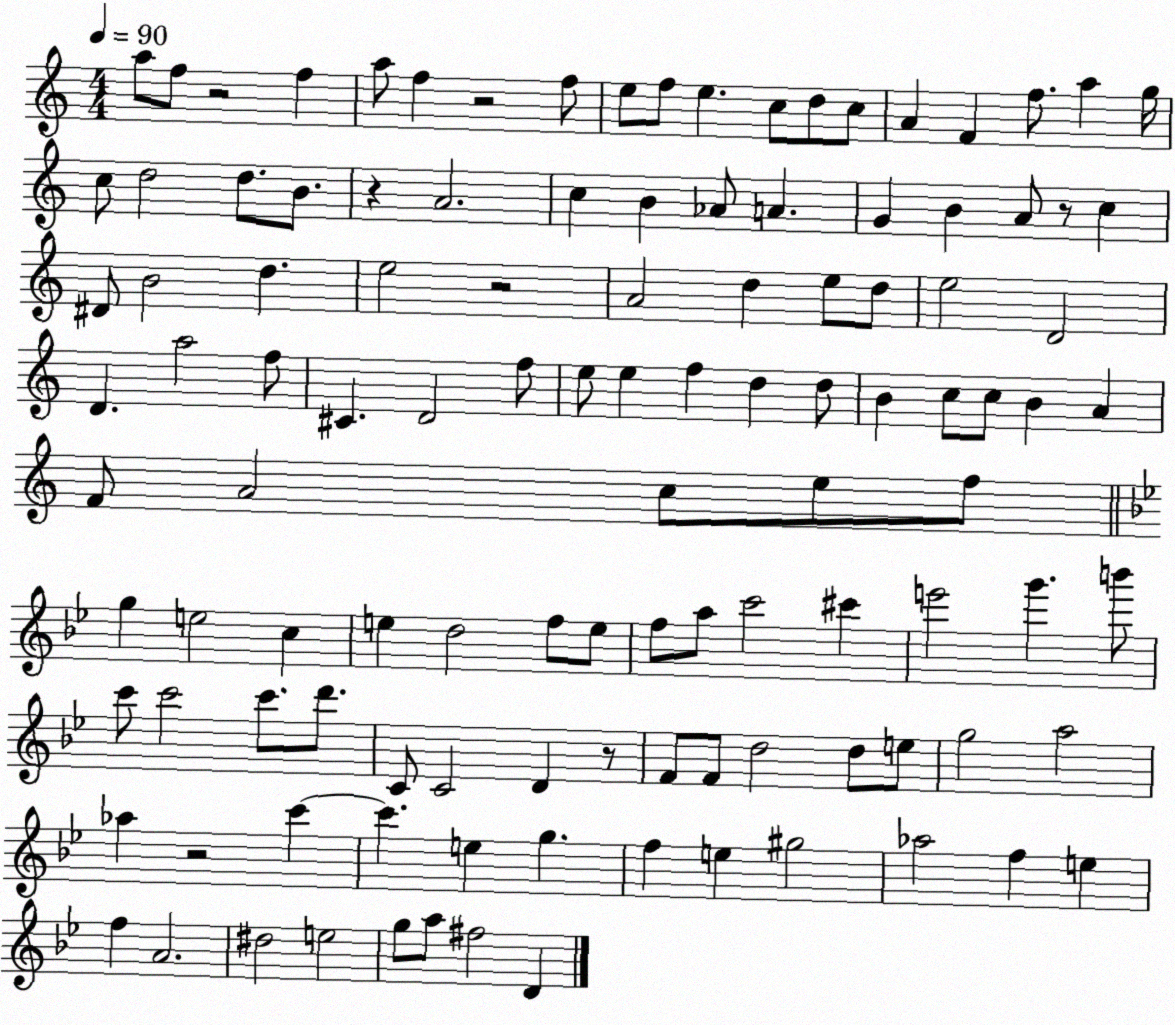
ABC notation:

X:1
T:
M:4/4
L:1/8
Q:1/4=90
K:C
a f z4 f2 | a f2 z4 f | e f e3 c d c | A2 F2 f3/2 a2 g/2 |
c d4 d3/2 B3/2 | z2 A6 | c2 B2 _A =A3 | G2 B2 A z c2 |
^D B4 =d3 | e4 z4 | A4 d2 e d | e4 D4 |
D3 a4 f | ^C3 D4 f | e e2 f2 d2 d | B2 c c B2 A2 |
F A4 c e f ||
K:Gm
g2 =e4 c2 | =e2 d4 f =e | f a c'4 ^c'2 | =e'4 g'3 =b' |
c' c'4 c'3/2 d'3/2 | C C4 D2 z | F F d4 d =e | g4 a4 |
_a2 z4 c'2- | c'3 =e2 g3 | f2 =e2 ^g4 | _a4 f2 =e2 |
f2 A6 | ^d4 =e4 | g a ^f4 D2 |]